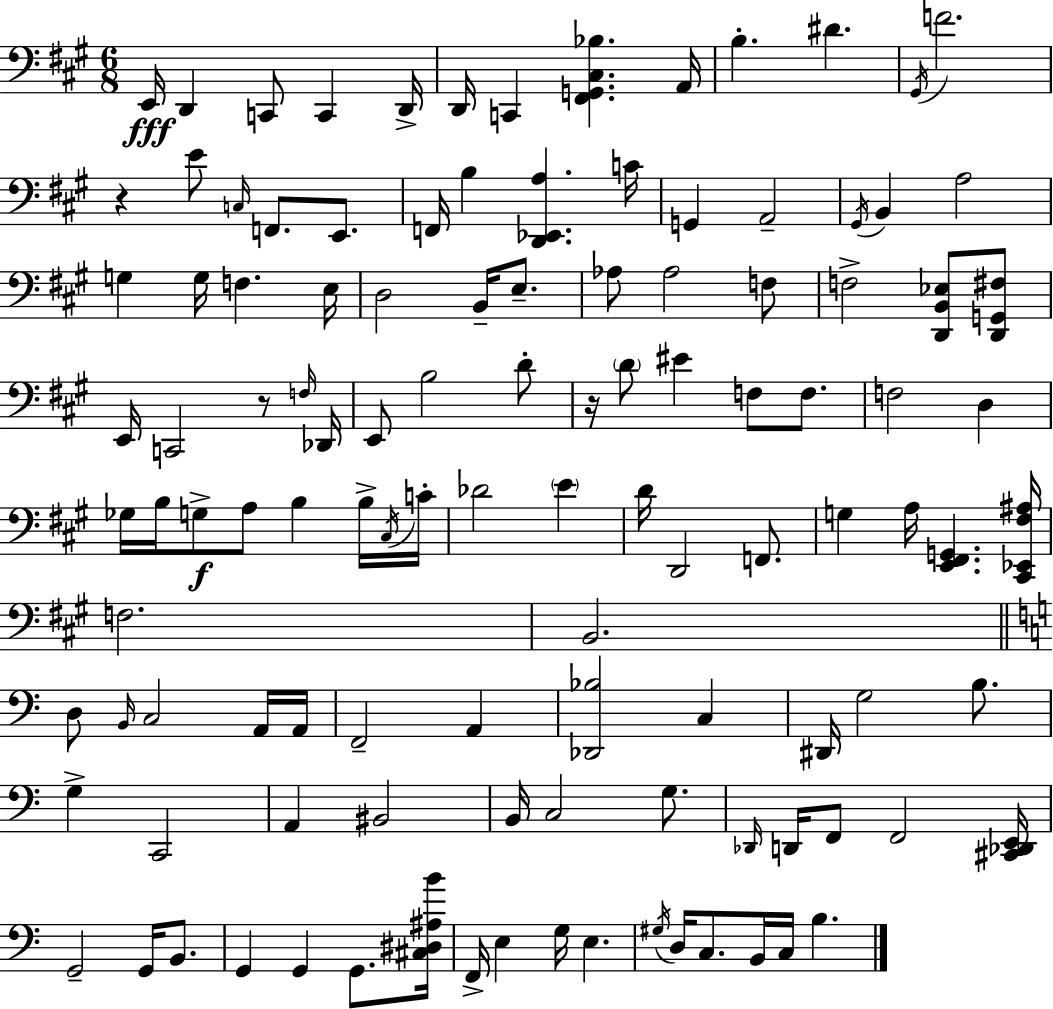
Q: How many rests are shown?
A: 3